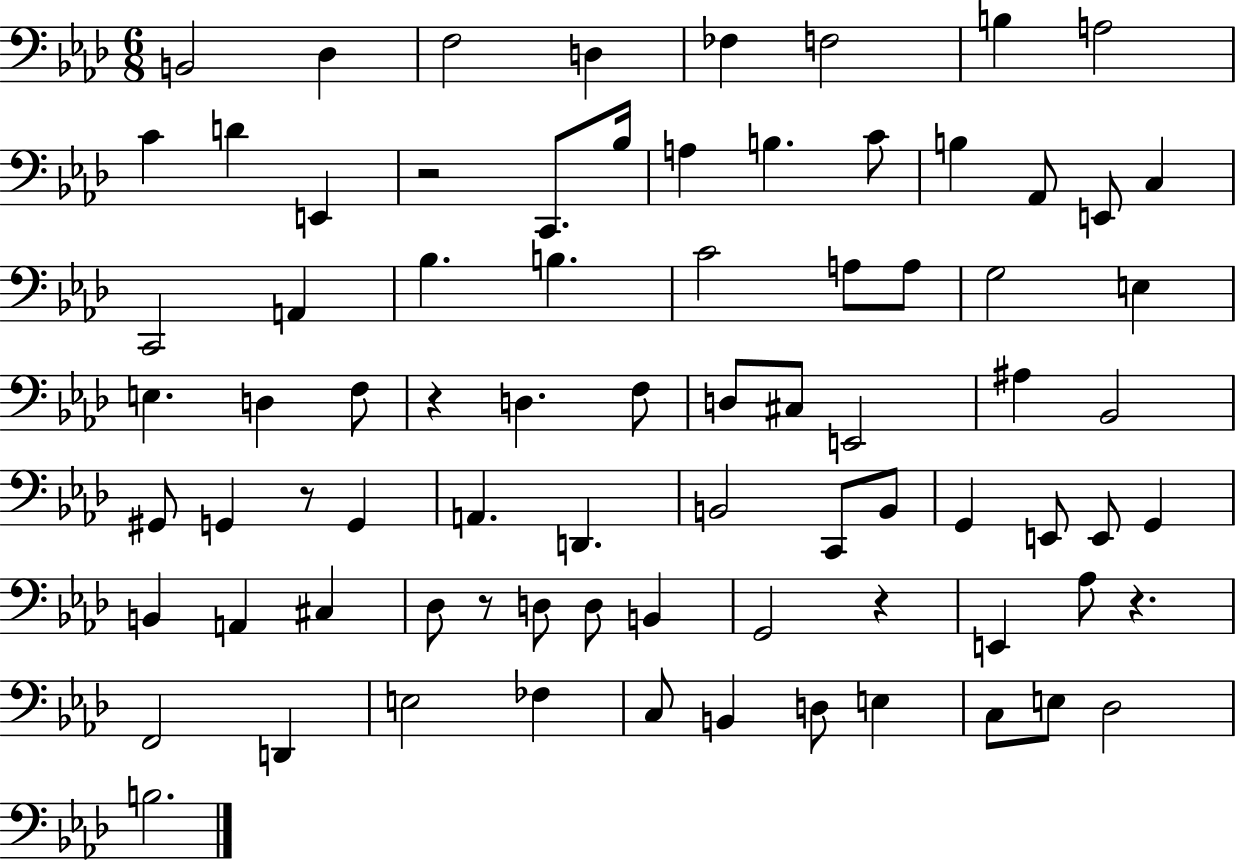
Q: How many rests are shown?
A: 6